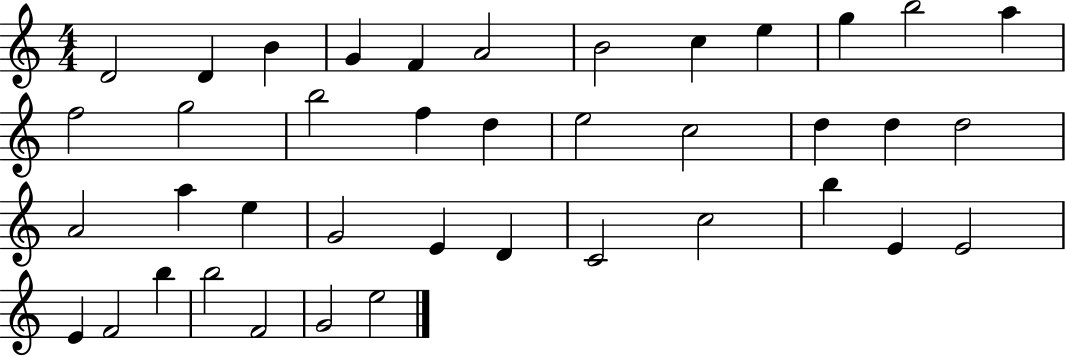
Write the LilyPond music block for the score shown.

{
  \clef treble
  \numericTimeSignature
  \time 4/4
  \key c \major
  d'2 d'4 b'4 | g'4 f'4 a'2 | b'2 c''4 e''4 | g''4 b''2 a''4 | \break f''2 g''2 | b''2 f''4 d''4 | e''2 c''2 | d''4 d''4 d''2 | \break a'2 a''4 e''4 | g'2 e'4 d'4 | c'2 c''2 | b''4 e'4 e'2 | \break e'4 f'2 b''4 | b''2 f'2 | g'2 e''2 | \bar "|."
}